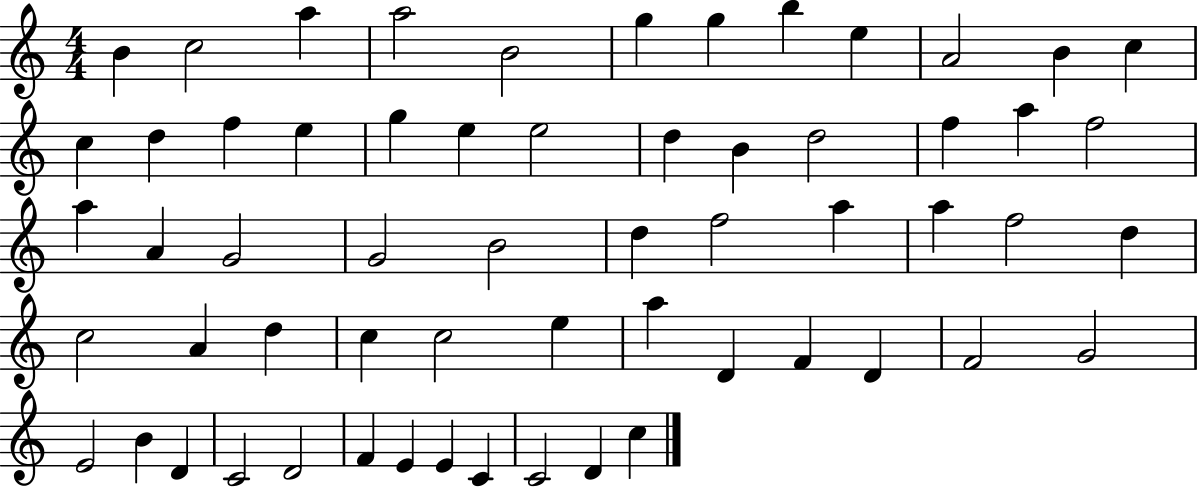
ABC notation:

X:1
T:
M:4/4
L:1/8
K:C
B2 c4 a2 | a4 B4 | g2 g2 b2 e2 | A4 B2 c2 |
c2 d2 f2 e2 | g2 e2 e4 | d2 B2 d4 | f2 a2 f4 |
a2 A2 G4 | G4 B4 | d2 f4 a2 | a2 f4 d2 |
c4 A2 d2 | c2 c4 e2 | a2 D2 F2 D2 | F4 G4 |
E4 B2 D2 | C4 D4 | F2 E2 E2 C2 | C4 D2 c2 |]